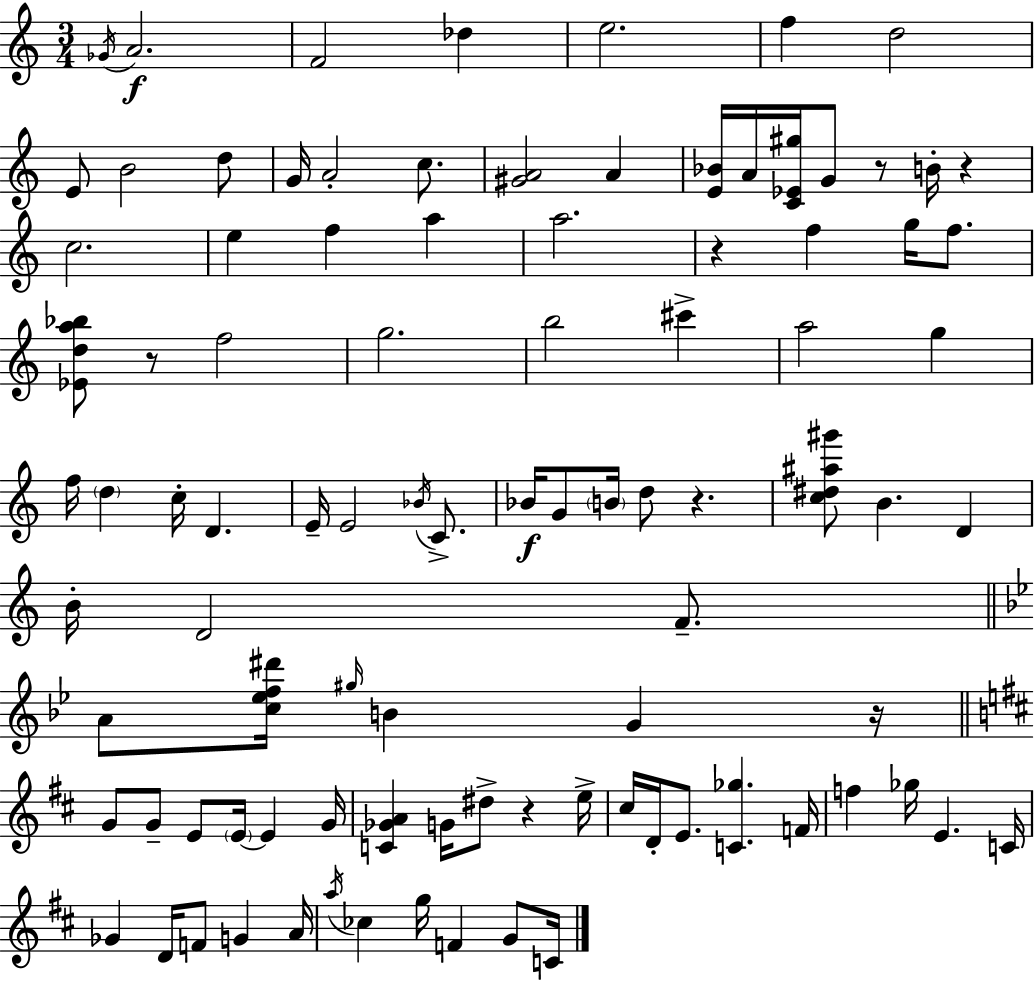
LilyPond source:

{
  \clef treble
  \numericTimeSignature
  \time 3/4
  \key c \major
  \acciaccatura { ges'16 }\f a'2. | f'2 des''4 | e''2. | f''4 d''2 | \break e'8 b'2 d''8 | g'16 a'2-. c''8. | <gis' a'>2 a'4 | <e' bes'>16 a'16 <c' ees' gis''>16 g'8 r8 b'16-. r4 | \break c''2. | e''4 f''4 a''4 | a''2. | r4 f''4 g''16 f''8. | \break <ees' d'' a'' bes''>8 r8 f''2 | g''2. | b''2 cis'''4-> | a''2 g''4 | \break f''16 \parenthesize d''4 c''16-. d'4. | e'16-- e'2 \acciaccatura { bes'16 } c'8.-> | bes'16\f g'8 \parenthesize b'16 d''8 r4. | <c'' dis'' ais'' gis'''>8 b'4. d'4 | \break b'16-. d'2 f'8.-- | \bar "||" \break \key g \minor a'8 <c'' ees'' f'' dis'''>16 \grace { gis''16 } b'4 g'4 r16 | \bar "||" \break \key d \major g'8 g'8-- e'8 \parenthesize e'16~ e'4 g'16 | <c' ges' a'>4 g'16 dis''8-> r4 e''16-> | cis''16 d'16-. e'8. <c' ges''>4. f'16 | f''4 ges''16 e'4. c'16 | \break ges'4 d'16 f'8 g'4 a'16 | \acciaccatura { a''16 } ces''4 g''16 f'4 g'8 c'16 | \bar "|."
}